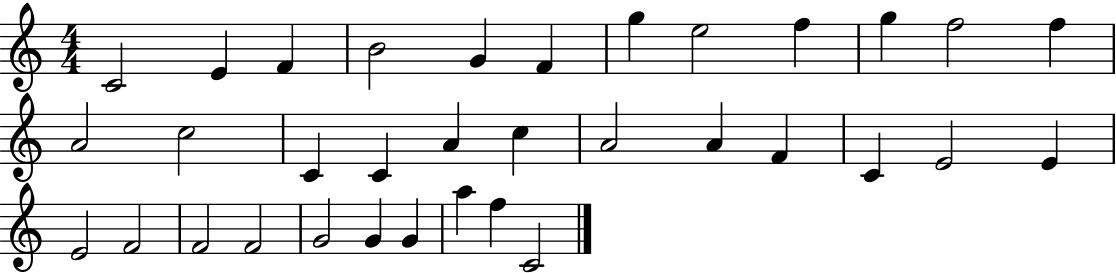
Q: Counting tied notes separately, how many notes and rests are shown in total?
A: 34